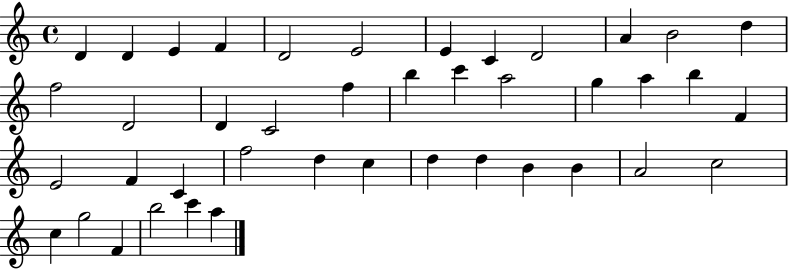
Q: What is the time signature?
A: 4/4